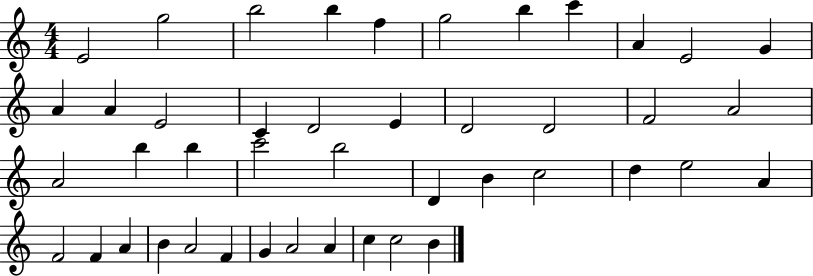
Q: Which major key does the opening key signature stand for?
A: C major